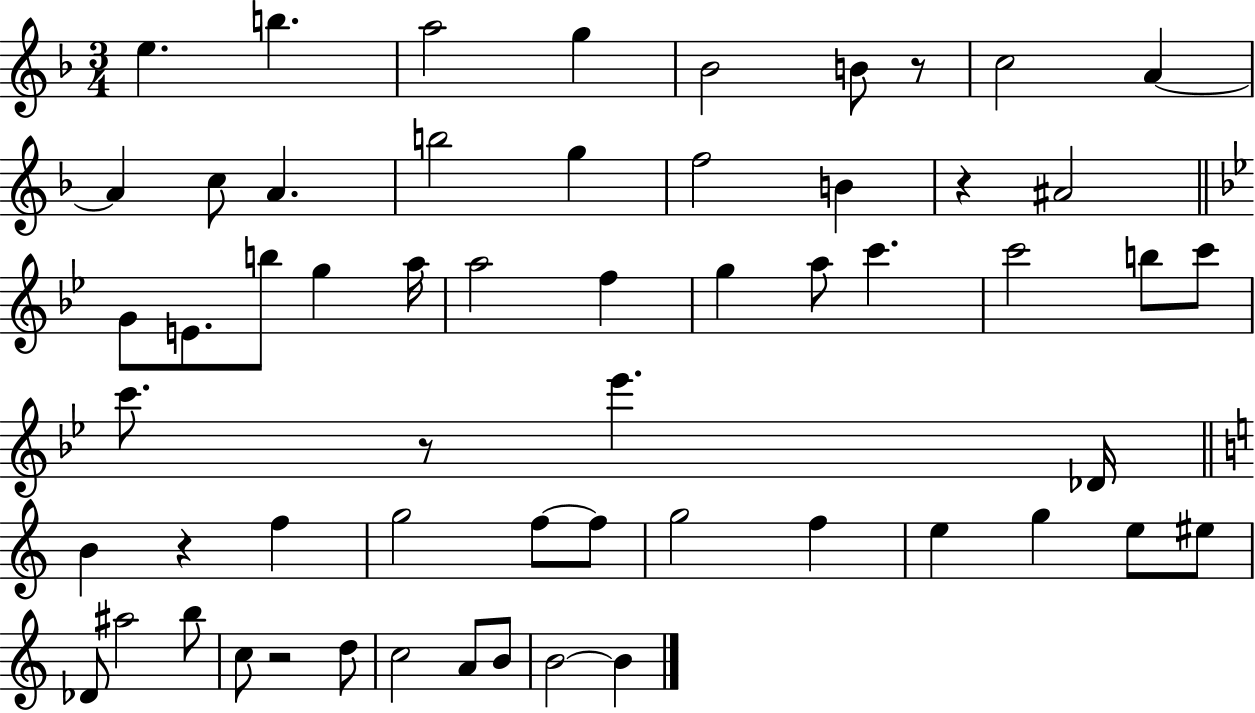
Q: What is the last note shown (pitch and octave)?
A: B4